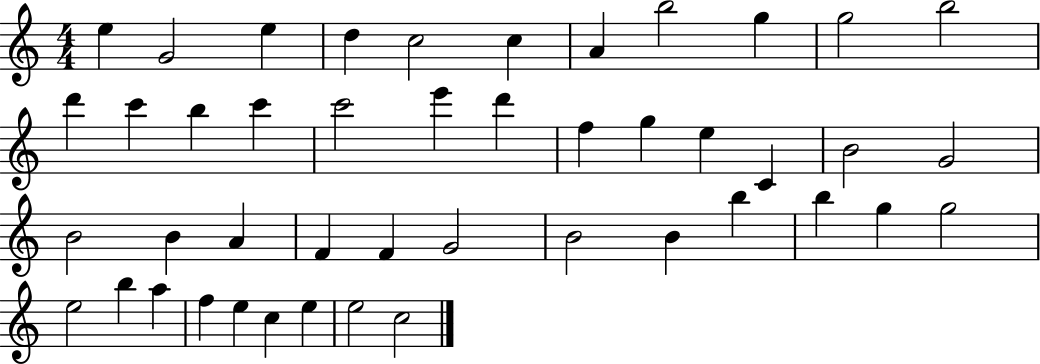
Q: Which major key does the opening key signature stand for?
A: C major